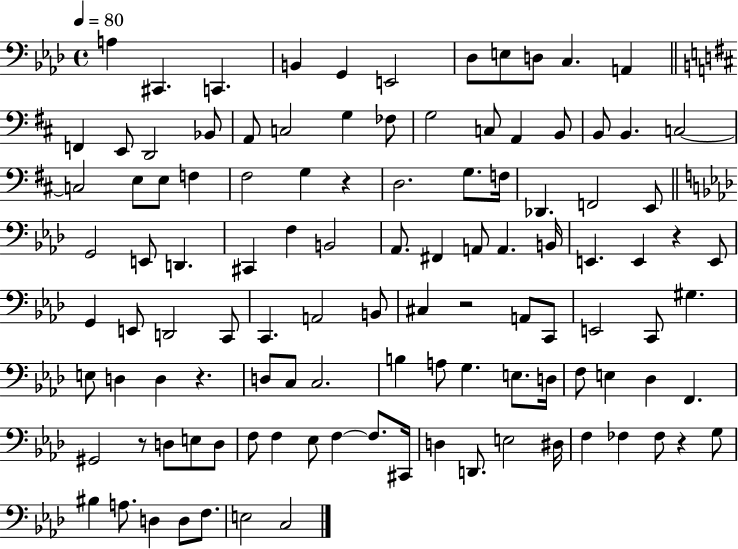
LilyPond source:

{
  \clef bass
  \time 4/4
  \defaultTimeSignature
  \key aes \major
  \tempo 4 = 80
  a4 cis,4. c,4. | b,4 g,4 e,2 | des8 e8 d8 c4. a,4 | \bar "||" \break \key d \major f,4 e,8 d,2 bes,8 | a,8 c2 g4 fes8 | g2 c8 a,4 b,8 | b,8 b,4. c2~ | \break c2 e8 e8 f4 | fis2 g4 r4 | d2. g8. f16 | des,4. f,2 e,8 | \break \bar "||" \break \key aes \major g,2 e,8 d,4. | cis,4 f4 b,2 | aes,8. fis,4 a,8 a,4. b,16 | e,4. e,4 r4 e,8 | \break g,4 e,8 d,2 c,8 | c,4. a,2 b,8 | cis4 r2 a,8 c,8 | e,2 c,8 gis4. | \break e8 d4 d4 r4. | d8 c8 c2. | b4 a8 g4. e8. d16 | f8 e4 des4 f,4. | \break gis,2 r8 d8 e8 d8 | f8 f4 ees8 f4~ f8. cis,16 | d4 d,8. e2 dis16 | f4 fes4 fes8 r4 g8 | \break bis4 a8. d4 d8 f8. | e2 c2 | \bar "|."
}